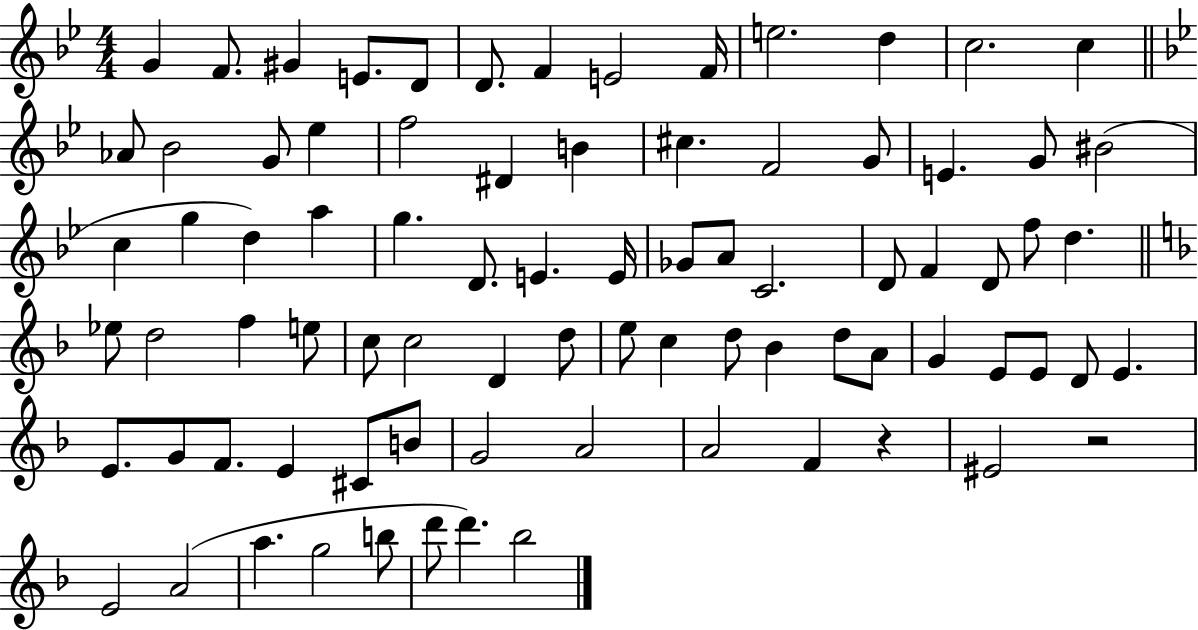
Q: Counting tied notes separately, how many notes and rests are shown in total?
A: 82